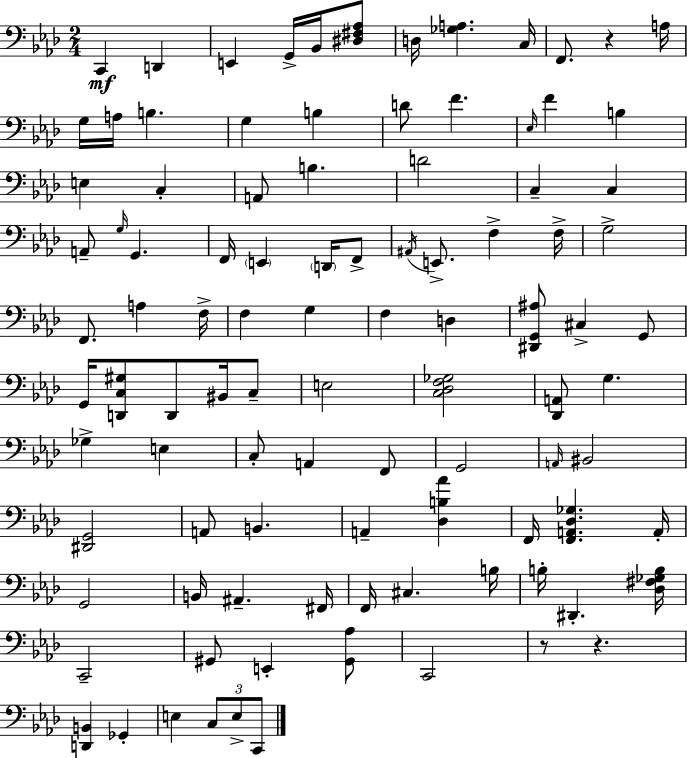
C2/q D2/q E2/q G2/s Bb2/s [D#3,F#3,Ab3]/e D3/s [Gb3,A3]/q. C3/s F2/e. R/q A3/s G3/s A3/s B3/q. G3/q B3/q D4/e F4/q. {Eb3/s} F4/q B3/q E3/q C3/q A2/e B3/q. D4/h C3/q C3/q A2/e {G3/s} G2/q. F2/s E2/q D2/s F2/e {A#2/s} E2/e. F3/q F3/s G3/h F2/e. A3/q F3/s F3/q G3/q F3/q D3/q [D#2,G2,A#3]/e C#3/q G2/e G2/s [D2,C3,G#3]/e D2/e B#2/s C3/e E3/h [C3,Db3,F3,Gb3]/h [Db2,A2]/e G3/q. Gb3/q E3/q C3/e A2/q F2/e G2/h {A2/s} B#2/h [D#2,G2]/h A2/e B2/q. A2/q [Db3,B3,Ab4]/q F2/s [F2,A2,Db3,Gb3]/q. A2/s G2/h B2/s A#2/q. F#2/s F2/s C#3/q. B3/s B3/s D#2/q. [Db3,F#3,Gb3,B3]/s C2/h G#2/e E2/q [G#2,Ab3]/e C2/h R/e R/q. [D2,B2]/q Gb2/q E3/q 3(C3/e E3/e C2/e)